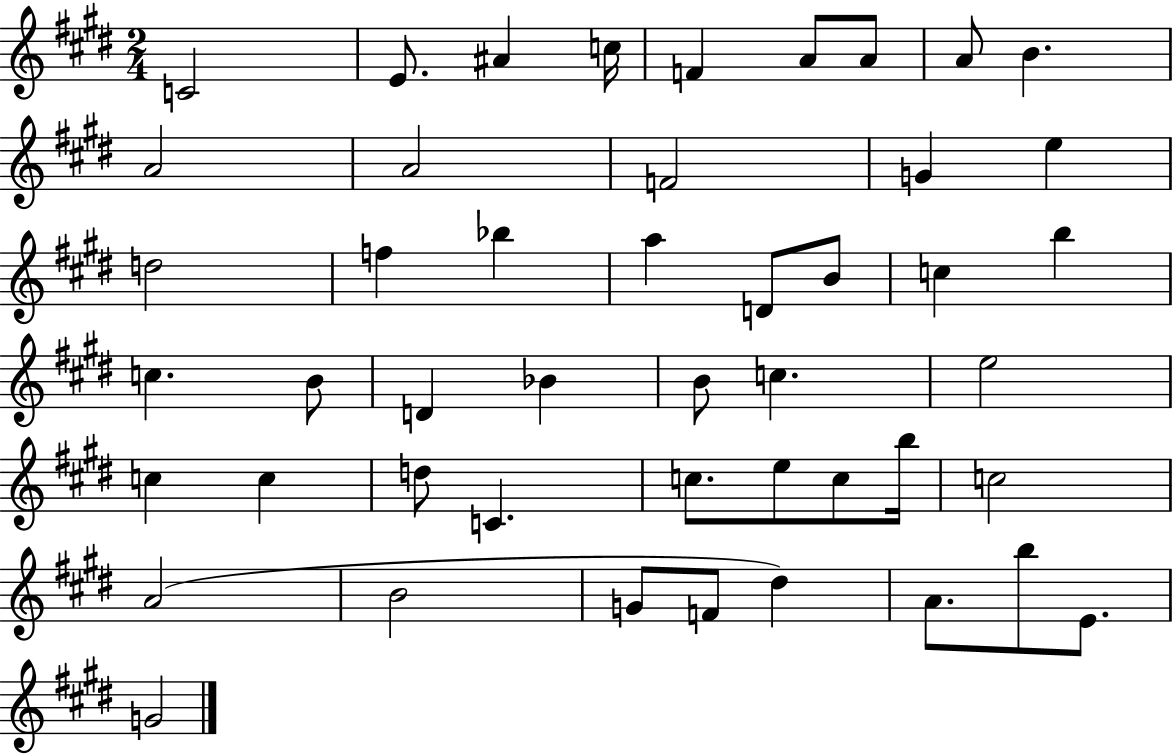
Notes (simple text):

C4/h E4/e. A#4/q C5/s F4/q A4/e A4/e A4/e B4/q. A4/h A4/h F4/h G4/q E5/q D5/h F5/q Bb5/q A5/q D4/e B4/e C5/q B5/q C5/q. B4/e D4/q Bb4/q B4/e C5/q. E5/h C5/q C5/q D5/e C4/q. C5/e. E5/e C5/e B5/s C5/h A4/h B4/h G4/e F4/e D#5/q A4/e. B5/e E4/e. G4/h